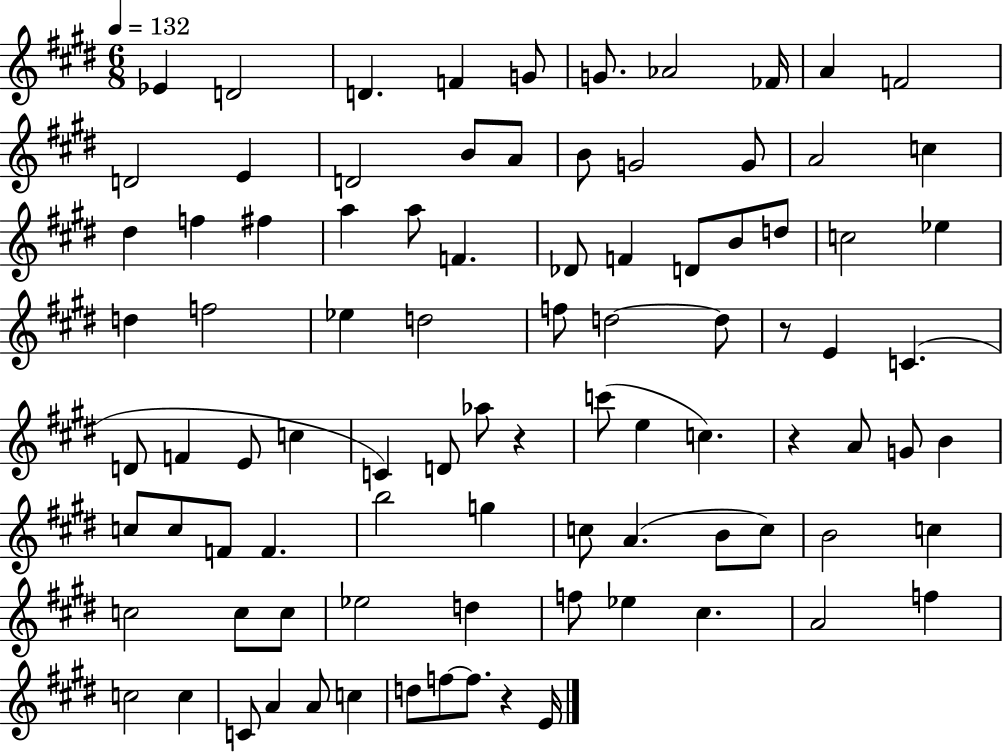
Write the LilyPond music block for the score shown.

{
  \clef treble
  \numericTimeSignature
  \time 6/8
  \key e \major
  \tempo 4 = 132
  ees'4 d'2 | d'4. f'4 g'8 | g'8. aes'2 fes'16 | a'4 f'2 | \break d'2 e'4 | d'2 b'8 a'8 | b'8 g'2 g'8 | a'2 c''4 | \break dis''4 f''4 fis''4 | a''4 a''8 f'4. | des'8 f'4 d'8 b'8 d''8 | c''2 ees''4 | \break d''4 f''2 | ees''4 d''2 | f''8 d''2~ d''8 | r8 e'4 c'4.( | \break d'8 f'4 e'8 c''4 | c'4) d'8 aes''8 r4 | c'''8( e''4 c''4.) | r4 a'8 g'8 b'4 | \break c''8 c''8 f'8 f'4. | b''2 g''4 | c''8 a'4.( b'8 c''8) | b'2 c''4 | \break c''2 c''8 c''8 | ees''2 d''4 | f''8 ees''4 cis''4. | a'2 f''4 | \break c''2 c''4 | c'8 a'4 a'8 c''4 | d''8 f''8~ f''8. r4 e'16 | \bar "|."
}